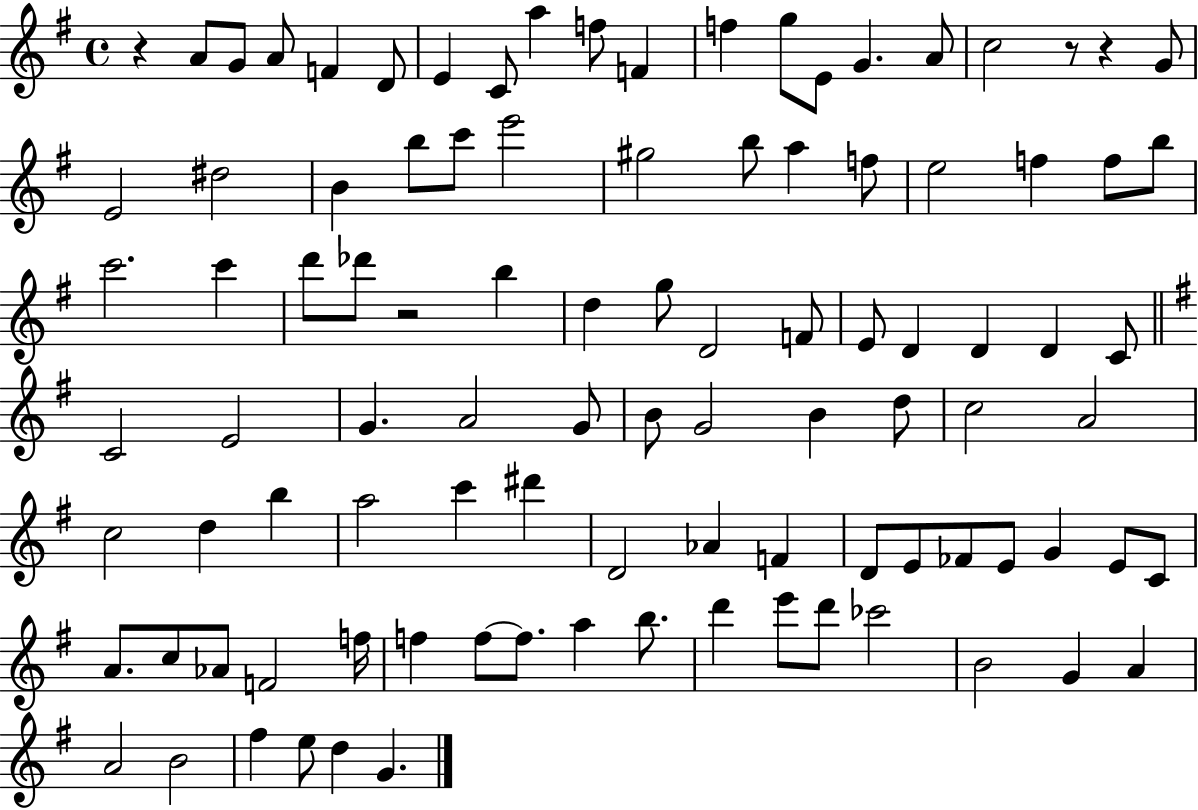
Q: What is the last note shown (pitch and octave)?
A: G4